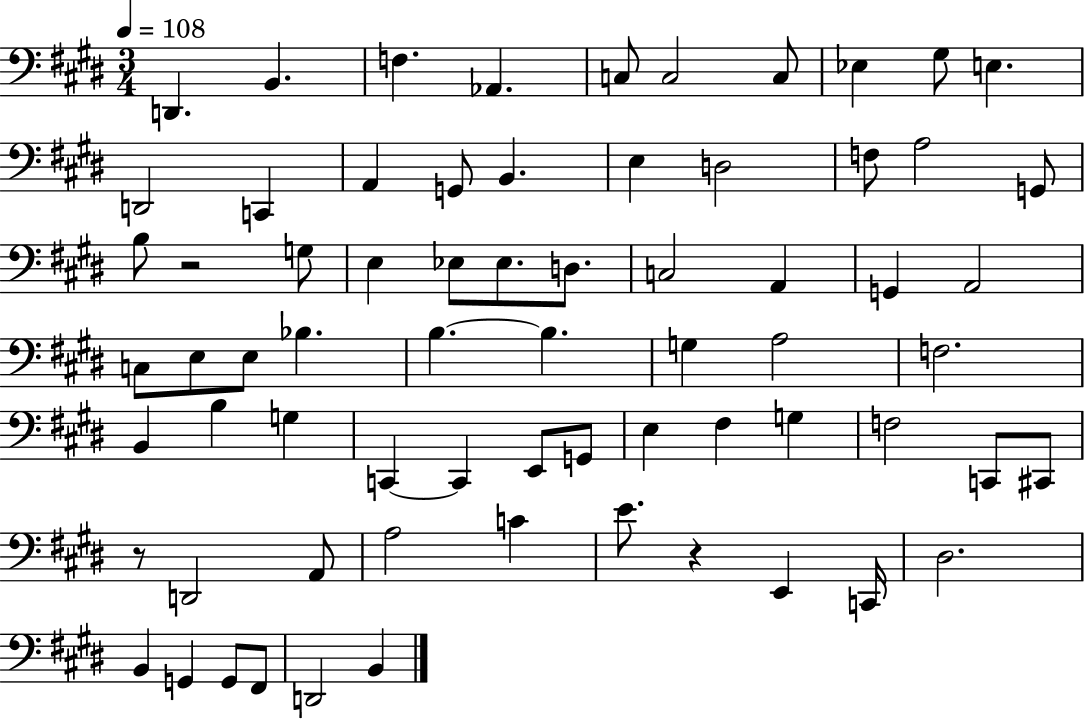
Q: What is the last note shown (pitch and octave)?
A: B2